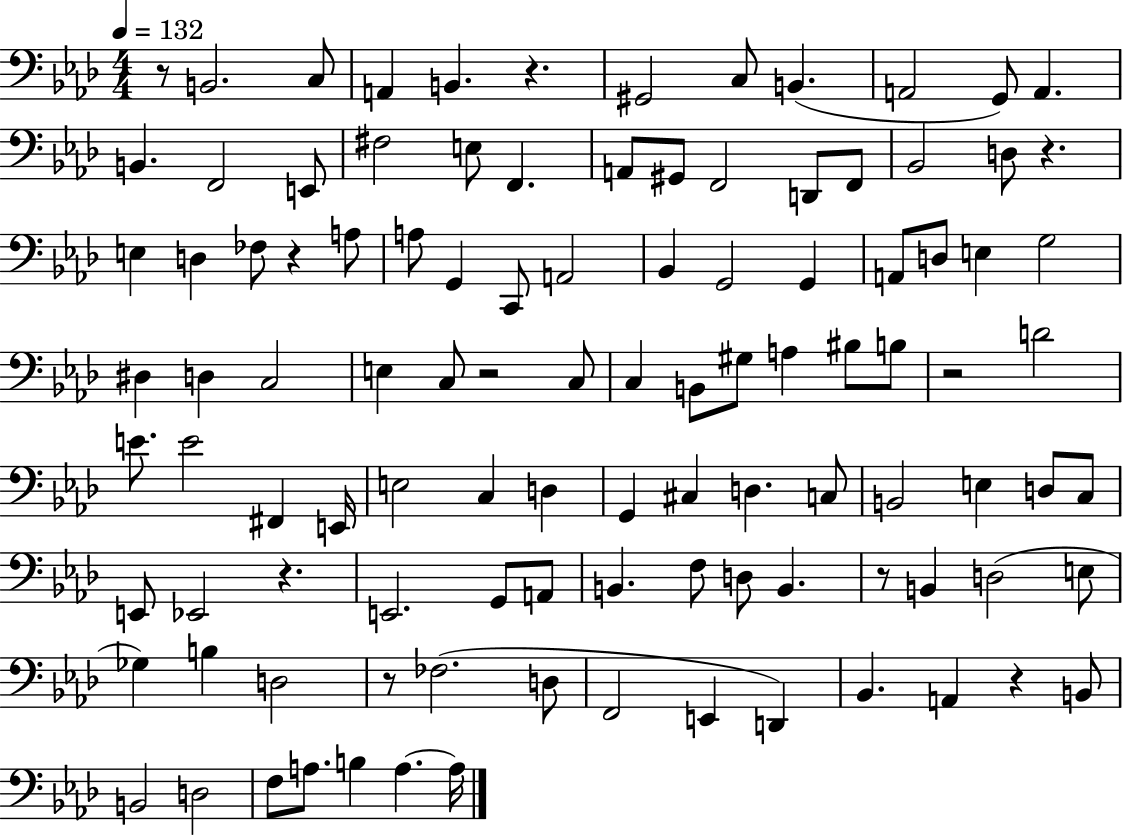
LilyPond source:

{
  \clef bass
  \numericTimeSignature
  \time 4/4
  \key aes \major
  \tempo 4 = 132
  r8 b,2. c8 | a,4 b,4. r4. | gis,2 c8 b,4.( | a,2 g,8) a,4. | \break b,4. f,2 e,8 | fis2 e8 f,4. | a,8 gis,8 f,2 d,8 f,8 | bes,2 d8 r4. | \break e4 d4 fes8 r4 a8 | a8 g,4 c,8 a,2 | bes,4 g,2 g,4 | a,8 d8 e4 g2 | \break dis4 d4 c2 | e4 c8 r2 c8 | c4 b,8 gis8 a4 bis8 b8 | r2 d'2 | \break e'8. e'2 fis,4 e,16 | e2 c4 d4 | g,4 cis4 d4. c8 | b,2 e4 d8 c8 | \break e,8 ees,2 r4. | e,2. g,8 a,8 | b,4. f8 d8 b,4. | r8 b,4 d2( e8 | \break ges4) b4 d2 | r8 fes2.( d8 | f,2 e,4 d,4) | bes,4. a,4 r4 b,8 | \break b,2 d2 | f8 a8. b4 a4.~ a16 | \bar "|."
}